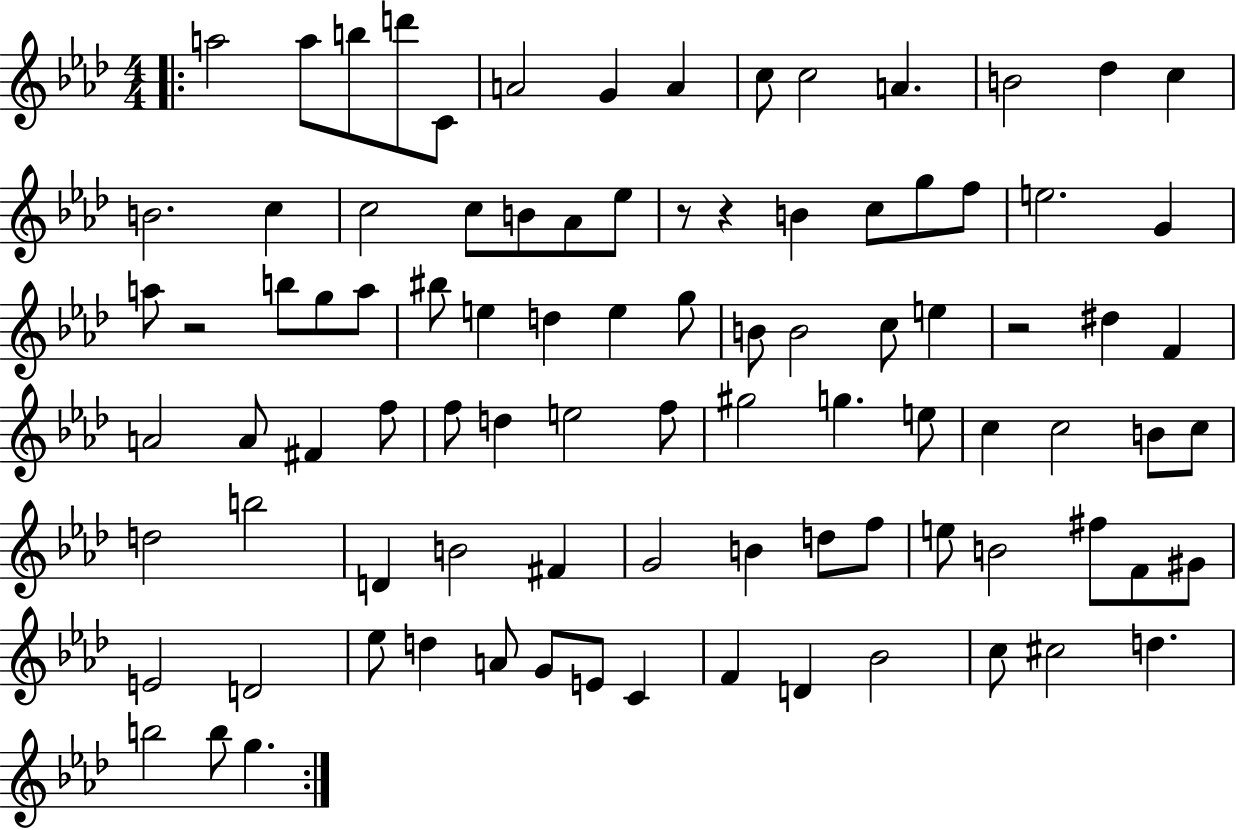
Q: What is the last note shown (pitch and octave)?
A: G5